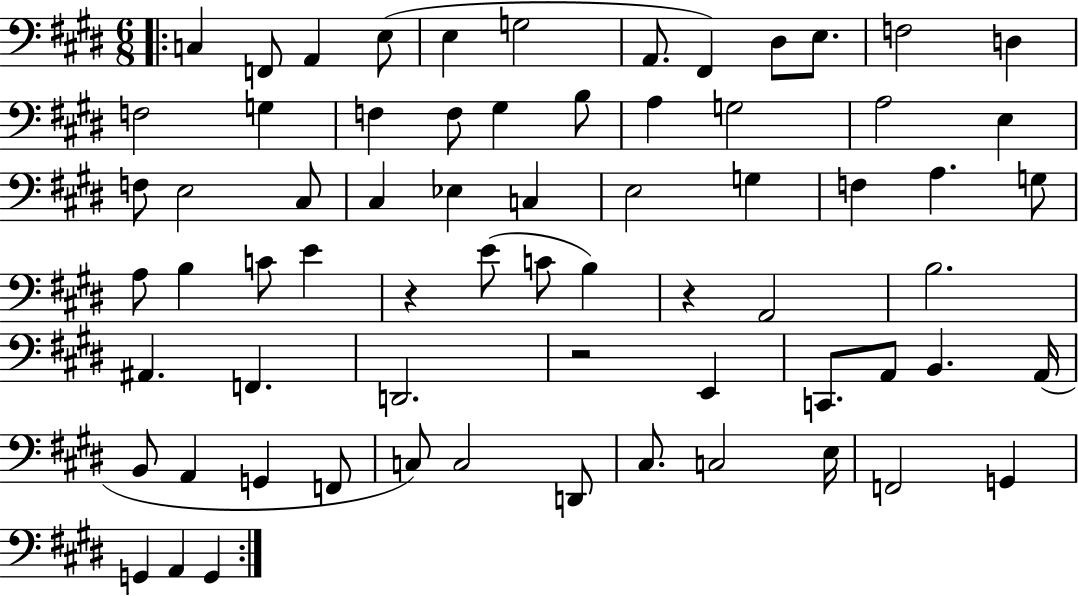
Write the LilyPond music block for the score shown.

{
  \clef bass
  \numericTimeSignature
  \time 6/8
  \key e \major
  \repeat volta 2 { \bar ".|:" c4 f,8 a,4 e8( | e4 g2 | a,8. fis,4) dis8 e8. | f2 d4 | \break f2 g4 | f4 f8 gis4 b8 | a4 g2 | a2 e4 | \break f8 e2 cis8 | cis4 ees4 c4 | e2 g4 | f4 a4. g8 | \break a8 b4 c'8 e'4 | r4 e'8( c'8 b4) | r4 a,2 | b2. | \break ais,4. f,4. | d,2. | r2 e,4 | c,8. a,8 b,4. a,16( | \break b,8 a,4 g,4 f,8 | c8) c2 d,8 | cis8. c2 e16 | f,2 g,4 | \break g,4 a,4 g,4 | }
}